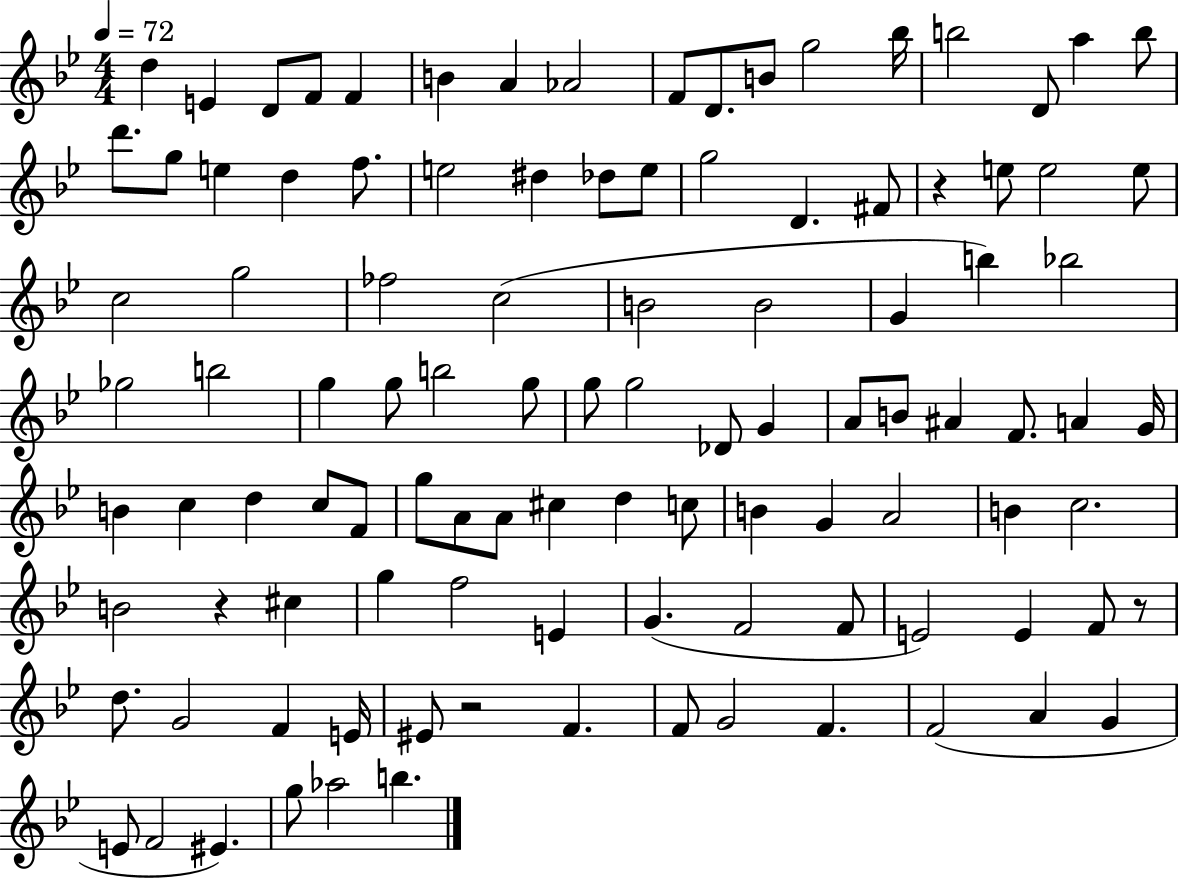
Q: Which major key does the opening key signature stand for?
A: Bb major